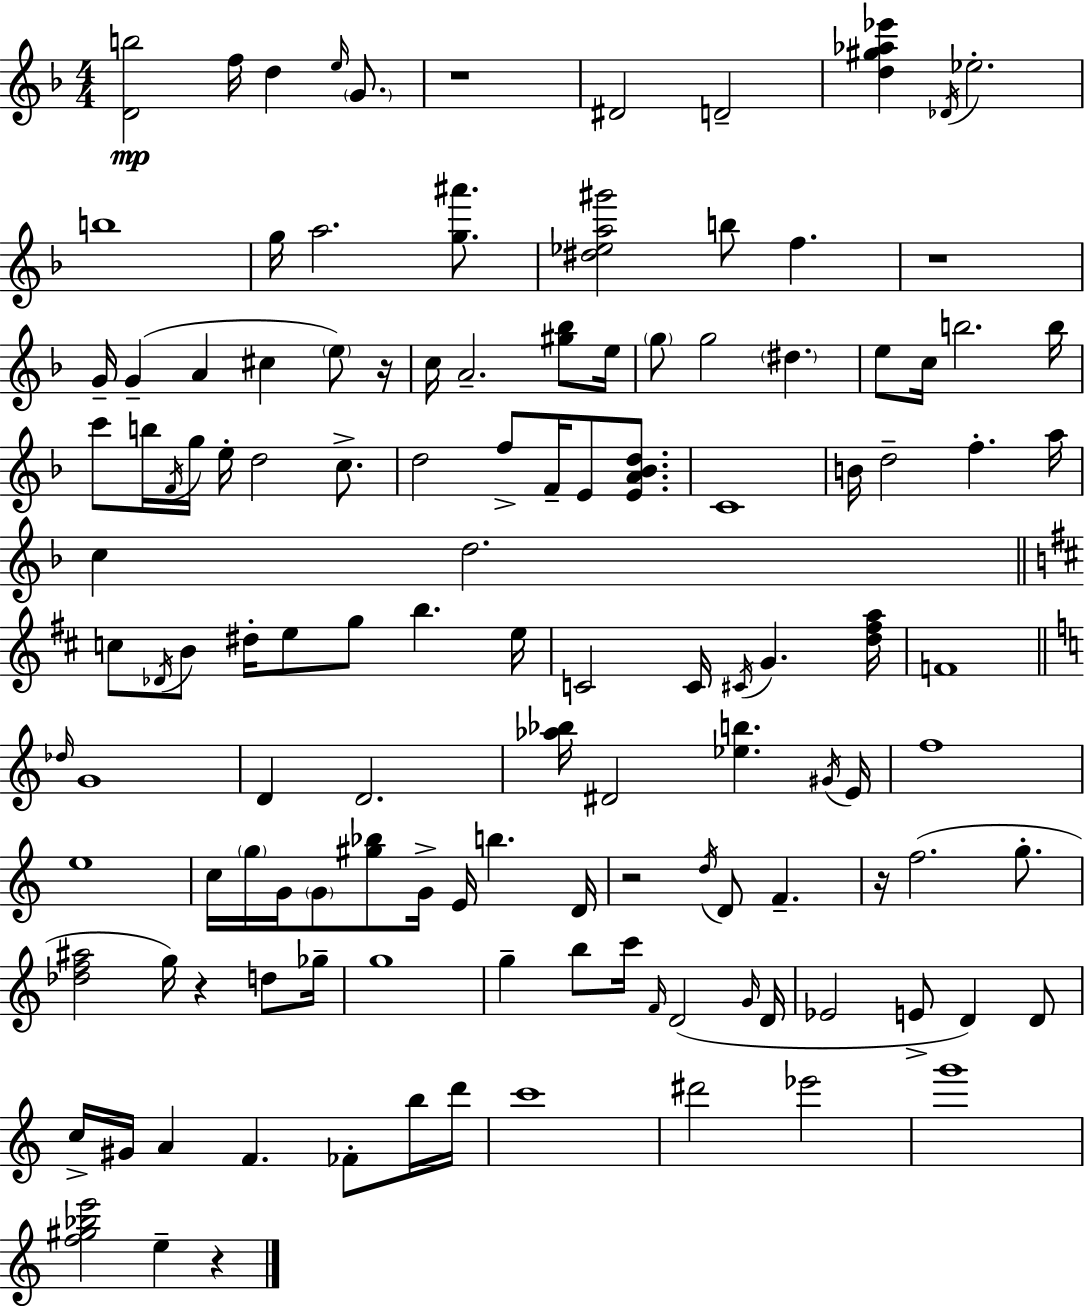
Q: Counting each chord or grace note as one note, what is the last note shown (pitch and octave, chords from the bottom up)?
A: E5